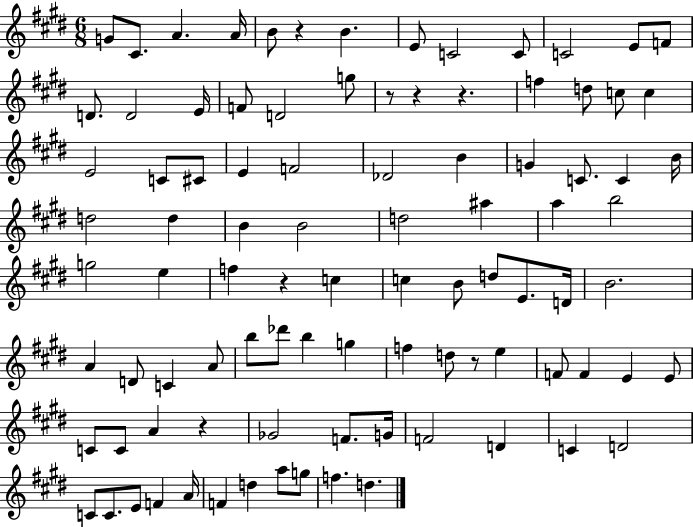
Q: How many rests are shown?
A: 7